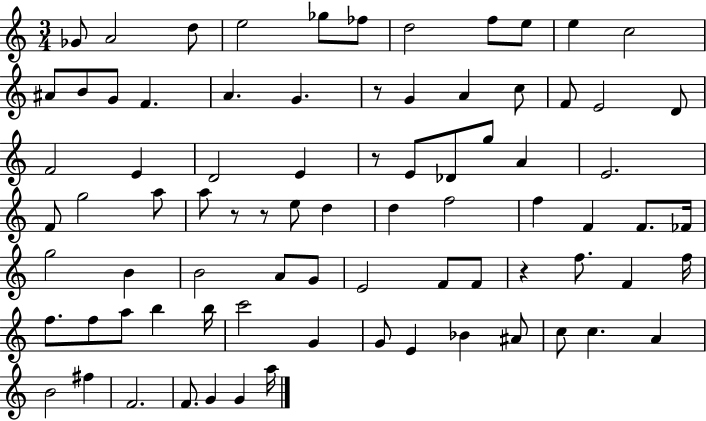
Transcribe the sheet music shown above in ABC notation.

X:1
T:
M:3/4
L:1/8
K:C
_G A4 d | e4 _g _f | d4 f e | e2 c4 |
^A B G F3 | A3 G3 | z G2 A2 c | F E4 D |
F4 E2 | D4 E2 | z E _D g A2 | E6 |
F g4 a | a z z e d2 | d2 f4 | f2 F2 F3/2 _F/2 |
g4 B2 | B4 A G | E4 F F | z2 f3/2 F2 f/2 |
f3/2 f a b2 b/2 | c'4 G2 | G E2 _B2 ^A | c c3 A2 |
B4 ^f2 | F6 | F3/2 G2 G2 a/2 |]